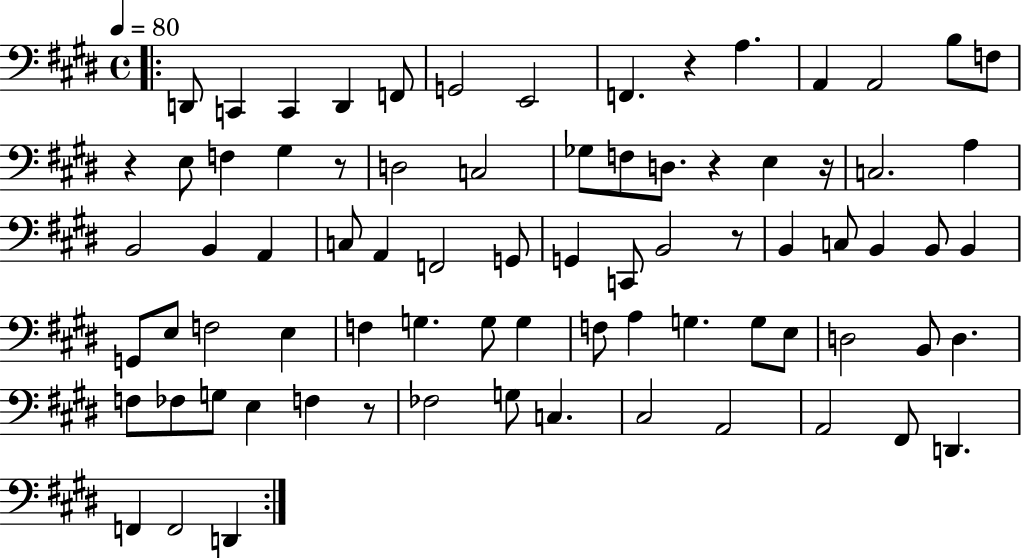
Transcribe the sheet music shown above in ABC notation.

X:1
T:
M:C
L:1/8
Q:1/4=80
K:E clef=bass
|: =D,, =C,,2 =C,,2 =D,,2 =F,, | =G,,4 E,,4 | =F,,3 z2 A,3 | A,,2 A,,4 B, =F, |
z2 E, =F,2 G,2 z | =D,4 =C,4 | _G, =F, =D,3/2 z2 E,2 z/2 | =C,6 A,2 |
B,,4 B,,2 A,,2 | =C, A,,2 =F,,4 =G,, | =G,,2 =C,, B,,4 z | B,,2 =C, B,,2 B,, B,,2 |
=G,, E, =F,4 E,2 | =F,2 =G,3 =G, =G,2 | =F, A,2 =G,3 =G, E, | =D,4 B,, =D,3 |
=F, _F, =G, E,2 =F,2 z | _F,4 =G, =C,3 | C,4 A,,4 | A,,4 F,, =D,,3 |
=F,,2 =F,,4 =D,,2 :|